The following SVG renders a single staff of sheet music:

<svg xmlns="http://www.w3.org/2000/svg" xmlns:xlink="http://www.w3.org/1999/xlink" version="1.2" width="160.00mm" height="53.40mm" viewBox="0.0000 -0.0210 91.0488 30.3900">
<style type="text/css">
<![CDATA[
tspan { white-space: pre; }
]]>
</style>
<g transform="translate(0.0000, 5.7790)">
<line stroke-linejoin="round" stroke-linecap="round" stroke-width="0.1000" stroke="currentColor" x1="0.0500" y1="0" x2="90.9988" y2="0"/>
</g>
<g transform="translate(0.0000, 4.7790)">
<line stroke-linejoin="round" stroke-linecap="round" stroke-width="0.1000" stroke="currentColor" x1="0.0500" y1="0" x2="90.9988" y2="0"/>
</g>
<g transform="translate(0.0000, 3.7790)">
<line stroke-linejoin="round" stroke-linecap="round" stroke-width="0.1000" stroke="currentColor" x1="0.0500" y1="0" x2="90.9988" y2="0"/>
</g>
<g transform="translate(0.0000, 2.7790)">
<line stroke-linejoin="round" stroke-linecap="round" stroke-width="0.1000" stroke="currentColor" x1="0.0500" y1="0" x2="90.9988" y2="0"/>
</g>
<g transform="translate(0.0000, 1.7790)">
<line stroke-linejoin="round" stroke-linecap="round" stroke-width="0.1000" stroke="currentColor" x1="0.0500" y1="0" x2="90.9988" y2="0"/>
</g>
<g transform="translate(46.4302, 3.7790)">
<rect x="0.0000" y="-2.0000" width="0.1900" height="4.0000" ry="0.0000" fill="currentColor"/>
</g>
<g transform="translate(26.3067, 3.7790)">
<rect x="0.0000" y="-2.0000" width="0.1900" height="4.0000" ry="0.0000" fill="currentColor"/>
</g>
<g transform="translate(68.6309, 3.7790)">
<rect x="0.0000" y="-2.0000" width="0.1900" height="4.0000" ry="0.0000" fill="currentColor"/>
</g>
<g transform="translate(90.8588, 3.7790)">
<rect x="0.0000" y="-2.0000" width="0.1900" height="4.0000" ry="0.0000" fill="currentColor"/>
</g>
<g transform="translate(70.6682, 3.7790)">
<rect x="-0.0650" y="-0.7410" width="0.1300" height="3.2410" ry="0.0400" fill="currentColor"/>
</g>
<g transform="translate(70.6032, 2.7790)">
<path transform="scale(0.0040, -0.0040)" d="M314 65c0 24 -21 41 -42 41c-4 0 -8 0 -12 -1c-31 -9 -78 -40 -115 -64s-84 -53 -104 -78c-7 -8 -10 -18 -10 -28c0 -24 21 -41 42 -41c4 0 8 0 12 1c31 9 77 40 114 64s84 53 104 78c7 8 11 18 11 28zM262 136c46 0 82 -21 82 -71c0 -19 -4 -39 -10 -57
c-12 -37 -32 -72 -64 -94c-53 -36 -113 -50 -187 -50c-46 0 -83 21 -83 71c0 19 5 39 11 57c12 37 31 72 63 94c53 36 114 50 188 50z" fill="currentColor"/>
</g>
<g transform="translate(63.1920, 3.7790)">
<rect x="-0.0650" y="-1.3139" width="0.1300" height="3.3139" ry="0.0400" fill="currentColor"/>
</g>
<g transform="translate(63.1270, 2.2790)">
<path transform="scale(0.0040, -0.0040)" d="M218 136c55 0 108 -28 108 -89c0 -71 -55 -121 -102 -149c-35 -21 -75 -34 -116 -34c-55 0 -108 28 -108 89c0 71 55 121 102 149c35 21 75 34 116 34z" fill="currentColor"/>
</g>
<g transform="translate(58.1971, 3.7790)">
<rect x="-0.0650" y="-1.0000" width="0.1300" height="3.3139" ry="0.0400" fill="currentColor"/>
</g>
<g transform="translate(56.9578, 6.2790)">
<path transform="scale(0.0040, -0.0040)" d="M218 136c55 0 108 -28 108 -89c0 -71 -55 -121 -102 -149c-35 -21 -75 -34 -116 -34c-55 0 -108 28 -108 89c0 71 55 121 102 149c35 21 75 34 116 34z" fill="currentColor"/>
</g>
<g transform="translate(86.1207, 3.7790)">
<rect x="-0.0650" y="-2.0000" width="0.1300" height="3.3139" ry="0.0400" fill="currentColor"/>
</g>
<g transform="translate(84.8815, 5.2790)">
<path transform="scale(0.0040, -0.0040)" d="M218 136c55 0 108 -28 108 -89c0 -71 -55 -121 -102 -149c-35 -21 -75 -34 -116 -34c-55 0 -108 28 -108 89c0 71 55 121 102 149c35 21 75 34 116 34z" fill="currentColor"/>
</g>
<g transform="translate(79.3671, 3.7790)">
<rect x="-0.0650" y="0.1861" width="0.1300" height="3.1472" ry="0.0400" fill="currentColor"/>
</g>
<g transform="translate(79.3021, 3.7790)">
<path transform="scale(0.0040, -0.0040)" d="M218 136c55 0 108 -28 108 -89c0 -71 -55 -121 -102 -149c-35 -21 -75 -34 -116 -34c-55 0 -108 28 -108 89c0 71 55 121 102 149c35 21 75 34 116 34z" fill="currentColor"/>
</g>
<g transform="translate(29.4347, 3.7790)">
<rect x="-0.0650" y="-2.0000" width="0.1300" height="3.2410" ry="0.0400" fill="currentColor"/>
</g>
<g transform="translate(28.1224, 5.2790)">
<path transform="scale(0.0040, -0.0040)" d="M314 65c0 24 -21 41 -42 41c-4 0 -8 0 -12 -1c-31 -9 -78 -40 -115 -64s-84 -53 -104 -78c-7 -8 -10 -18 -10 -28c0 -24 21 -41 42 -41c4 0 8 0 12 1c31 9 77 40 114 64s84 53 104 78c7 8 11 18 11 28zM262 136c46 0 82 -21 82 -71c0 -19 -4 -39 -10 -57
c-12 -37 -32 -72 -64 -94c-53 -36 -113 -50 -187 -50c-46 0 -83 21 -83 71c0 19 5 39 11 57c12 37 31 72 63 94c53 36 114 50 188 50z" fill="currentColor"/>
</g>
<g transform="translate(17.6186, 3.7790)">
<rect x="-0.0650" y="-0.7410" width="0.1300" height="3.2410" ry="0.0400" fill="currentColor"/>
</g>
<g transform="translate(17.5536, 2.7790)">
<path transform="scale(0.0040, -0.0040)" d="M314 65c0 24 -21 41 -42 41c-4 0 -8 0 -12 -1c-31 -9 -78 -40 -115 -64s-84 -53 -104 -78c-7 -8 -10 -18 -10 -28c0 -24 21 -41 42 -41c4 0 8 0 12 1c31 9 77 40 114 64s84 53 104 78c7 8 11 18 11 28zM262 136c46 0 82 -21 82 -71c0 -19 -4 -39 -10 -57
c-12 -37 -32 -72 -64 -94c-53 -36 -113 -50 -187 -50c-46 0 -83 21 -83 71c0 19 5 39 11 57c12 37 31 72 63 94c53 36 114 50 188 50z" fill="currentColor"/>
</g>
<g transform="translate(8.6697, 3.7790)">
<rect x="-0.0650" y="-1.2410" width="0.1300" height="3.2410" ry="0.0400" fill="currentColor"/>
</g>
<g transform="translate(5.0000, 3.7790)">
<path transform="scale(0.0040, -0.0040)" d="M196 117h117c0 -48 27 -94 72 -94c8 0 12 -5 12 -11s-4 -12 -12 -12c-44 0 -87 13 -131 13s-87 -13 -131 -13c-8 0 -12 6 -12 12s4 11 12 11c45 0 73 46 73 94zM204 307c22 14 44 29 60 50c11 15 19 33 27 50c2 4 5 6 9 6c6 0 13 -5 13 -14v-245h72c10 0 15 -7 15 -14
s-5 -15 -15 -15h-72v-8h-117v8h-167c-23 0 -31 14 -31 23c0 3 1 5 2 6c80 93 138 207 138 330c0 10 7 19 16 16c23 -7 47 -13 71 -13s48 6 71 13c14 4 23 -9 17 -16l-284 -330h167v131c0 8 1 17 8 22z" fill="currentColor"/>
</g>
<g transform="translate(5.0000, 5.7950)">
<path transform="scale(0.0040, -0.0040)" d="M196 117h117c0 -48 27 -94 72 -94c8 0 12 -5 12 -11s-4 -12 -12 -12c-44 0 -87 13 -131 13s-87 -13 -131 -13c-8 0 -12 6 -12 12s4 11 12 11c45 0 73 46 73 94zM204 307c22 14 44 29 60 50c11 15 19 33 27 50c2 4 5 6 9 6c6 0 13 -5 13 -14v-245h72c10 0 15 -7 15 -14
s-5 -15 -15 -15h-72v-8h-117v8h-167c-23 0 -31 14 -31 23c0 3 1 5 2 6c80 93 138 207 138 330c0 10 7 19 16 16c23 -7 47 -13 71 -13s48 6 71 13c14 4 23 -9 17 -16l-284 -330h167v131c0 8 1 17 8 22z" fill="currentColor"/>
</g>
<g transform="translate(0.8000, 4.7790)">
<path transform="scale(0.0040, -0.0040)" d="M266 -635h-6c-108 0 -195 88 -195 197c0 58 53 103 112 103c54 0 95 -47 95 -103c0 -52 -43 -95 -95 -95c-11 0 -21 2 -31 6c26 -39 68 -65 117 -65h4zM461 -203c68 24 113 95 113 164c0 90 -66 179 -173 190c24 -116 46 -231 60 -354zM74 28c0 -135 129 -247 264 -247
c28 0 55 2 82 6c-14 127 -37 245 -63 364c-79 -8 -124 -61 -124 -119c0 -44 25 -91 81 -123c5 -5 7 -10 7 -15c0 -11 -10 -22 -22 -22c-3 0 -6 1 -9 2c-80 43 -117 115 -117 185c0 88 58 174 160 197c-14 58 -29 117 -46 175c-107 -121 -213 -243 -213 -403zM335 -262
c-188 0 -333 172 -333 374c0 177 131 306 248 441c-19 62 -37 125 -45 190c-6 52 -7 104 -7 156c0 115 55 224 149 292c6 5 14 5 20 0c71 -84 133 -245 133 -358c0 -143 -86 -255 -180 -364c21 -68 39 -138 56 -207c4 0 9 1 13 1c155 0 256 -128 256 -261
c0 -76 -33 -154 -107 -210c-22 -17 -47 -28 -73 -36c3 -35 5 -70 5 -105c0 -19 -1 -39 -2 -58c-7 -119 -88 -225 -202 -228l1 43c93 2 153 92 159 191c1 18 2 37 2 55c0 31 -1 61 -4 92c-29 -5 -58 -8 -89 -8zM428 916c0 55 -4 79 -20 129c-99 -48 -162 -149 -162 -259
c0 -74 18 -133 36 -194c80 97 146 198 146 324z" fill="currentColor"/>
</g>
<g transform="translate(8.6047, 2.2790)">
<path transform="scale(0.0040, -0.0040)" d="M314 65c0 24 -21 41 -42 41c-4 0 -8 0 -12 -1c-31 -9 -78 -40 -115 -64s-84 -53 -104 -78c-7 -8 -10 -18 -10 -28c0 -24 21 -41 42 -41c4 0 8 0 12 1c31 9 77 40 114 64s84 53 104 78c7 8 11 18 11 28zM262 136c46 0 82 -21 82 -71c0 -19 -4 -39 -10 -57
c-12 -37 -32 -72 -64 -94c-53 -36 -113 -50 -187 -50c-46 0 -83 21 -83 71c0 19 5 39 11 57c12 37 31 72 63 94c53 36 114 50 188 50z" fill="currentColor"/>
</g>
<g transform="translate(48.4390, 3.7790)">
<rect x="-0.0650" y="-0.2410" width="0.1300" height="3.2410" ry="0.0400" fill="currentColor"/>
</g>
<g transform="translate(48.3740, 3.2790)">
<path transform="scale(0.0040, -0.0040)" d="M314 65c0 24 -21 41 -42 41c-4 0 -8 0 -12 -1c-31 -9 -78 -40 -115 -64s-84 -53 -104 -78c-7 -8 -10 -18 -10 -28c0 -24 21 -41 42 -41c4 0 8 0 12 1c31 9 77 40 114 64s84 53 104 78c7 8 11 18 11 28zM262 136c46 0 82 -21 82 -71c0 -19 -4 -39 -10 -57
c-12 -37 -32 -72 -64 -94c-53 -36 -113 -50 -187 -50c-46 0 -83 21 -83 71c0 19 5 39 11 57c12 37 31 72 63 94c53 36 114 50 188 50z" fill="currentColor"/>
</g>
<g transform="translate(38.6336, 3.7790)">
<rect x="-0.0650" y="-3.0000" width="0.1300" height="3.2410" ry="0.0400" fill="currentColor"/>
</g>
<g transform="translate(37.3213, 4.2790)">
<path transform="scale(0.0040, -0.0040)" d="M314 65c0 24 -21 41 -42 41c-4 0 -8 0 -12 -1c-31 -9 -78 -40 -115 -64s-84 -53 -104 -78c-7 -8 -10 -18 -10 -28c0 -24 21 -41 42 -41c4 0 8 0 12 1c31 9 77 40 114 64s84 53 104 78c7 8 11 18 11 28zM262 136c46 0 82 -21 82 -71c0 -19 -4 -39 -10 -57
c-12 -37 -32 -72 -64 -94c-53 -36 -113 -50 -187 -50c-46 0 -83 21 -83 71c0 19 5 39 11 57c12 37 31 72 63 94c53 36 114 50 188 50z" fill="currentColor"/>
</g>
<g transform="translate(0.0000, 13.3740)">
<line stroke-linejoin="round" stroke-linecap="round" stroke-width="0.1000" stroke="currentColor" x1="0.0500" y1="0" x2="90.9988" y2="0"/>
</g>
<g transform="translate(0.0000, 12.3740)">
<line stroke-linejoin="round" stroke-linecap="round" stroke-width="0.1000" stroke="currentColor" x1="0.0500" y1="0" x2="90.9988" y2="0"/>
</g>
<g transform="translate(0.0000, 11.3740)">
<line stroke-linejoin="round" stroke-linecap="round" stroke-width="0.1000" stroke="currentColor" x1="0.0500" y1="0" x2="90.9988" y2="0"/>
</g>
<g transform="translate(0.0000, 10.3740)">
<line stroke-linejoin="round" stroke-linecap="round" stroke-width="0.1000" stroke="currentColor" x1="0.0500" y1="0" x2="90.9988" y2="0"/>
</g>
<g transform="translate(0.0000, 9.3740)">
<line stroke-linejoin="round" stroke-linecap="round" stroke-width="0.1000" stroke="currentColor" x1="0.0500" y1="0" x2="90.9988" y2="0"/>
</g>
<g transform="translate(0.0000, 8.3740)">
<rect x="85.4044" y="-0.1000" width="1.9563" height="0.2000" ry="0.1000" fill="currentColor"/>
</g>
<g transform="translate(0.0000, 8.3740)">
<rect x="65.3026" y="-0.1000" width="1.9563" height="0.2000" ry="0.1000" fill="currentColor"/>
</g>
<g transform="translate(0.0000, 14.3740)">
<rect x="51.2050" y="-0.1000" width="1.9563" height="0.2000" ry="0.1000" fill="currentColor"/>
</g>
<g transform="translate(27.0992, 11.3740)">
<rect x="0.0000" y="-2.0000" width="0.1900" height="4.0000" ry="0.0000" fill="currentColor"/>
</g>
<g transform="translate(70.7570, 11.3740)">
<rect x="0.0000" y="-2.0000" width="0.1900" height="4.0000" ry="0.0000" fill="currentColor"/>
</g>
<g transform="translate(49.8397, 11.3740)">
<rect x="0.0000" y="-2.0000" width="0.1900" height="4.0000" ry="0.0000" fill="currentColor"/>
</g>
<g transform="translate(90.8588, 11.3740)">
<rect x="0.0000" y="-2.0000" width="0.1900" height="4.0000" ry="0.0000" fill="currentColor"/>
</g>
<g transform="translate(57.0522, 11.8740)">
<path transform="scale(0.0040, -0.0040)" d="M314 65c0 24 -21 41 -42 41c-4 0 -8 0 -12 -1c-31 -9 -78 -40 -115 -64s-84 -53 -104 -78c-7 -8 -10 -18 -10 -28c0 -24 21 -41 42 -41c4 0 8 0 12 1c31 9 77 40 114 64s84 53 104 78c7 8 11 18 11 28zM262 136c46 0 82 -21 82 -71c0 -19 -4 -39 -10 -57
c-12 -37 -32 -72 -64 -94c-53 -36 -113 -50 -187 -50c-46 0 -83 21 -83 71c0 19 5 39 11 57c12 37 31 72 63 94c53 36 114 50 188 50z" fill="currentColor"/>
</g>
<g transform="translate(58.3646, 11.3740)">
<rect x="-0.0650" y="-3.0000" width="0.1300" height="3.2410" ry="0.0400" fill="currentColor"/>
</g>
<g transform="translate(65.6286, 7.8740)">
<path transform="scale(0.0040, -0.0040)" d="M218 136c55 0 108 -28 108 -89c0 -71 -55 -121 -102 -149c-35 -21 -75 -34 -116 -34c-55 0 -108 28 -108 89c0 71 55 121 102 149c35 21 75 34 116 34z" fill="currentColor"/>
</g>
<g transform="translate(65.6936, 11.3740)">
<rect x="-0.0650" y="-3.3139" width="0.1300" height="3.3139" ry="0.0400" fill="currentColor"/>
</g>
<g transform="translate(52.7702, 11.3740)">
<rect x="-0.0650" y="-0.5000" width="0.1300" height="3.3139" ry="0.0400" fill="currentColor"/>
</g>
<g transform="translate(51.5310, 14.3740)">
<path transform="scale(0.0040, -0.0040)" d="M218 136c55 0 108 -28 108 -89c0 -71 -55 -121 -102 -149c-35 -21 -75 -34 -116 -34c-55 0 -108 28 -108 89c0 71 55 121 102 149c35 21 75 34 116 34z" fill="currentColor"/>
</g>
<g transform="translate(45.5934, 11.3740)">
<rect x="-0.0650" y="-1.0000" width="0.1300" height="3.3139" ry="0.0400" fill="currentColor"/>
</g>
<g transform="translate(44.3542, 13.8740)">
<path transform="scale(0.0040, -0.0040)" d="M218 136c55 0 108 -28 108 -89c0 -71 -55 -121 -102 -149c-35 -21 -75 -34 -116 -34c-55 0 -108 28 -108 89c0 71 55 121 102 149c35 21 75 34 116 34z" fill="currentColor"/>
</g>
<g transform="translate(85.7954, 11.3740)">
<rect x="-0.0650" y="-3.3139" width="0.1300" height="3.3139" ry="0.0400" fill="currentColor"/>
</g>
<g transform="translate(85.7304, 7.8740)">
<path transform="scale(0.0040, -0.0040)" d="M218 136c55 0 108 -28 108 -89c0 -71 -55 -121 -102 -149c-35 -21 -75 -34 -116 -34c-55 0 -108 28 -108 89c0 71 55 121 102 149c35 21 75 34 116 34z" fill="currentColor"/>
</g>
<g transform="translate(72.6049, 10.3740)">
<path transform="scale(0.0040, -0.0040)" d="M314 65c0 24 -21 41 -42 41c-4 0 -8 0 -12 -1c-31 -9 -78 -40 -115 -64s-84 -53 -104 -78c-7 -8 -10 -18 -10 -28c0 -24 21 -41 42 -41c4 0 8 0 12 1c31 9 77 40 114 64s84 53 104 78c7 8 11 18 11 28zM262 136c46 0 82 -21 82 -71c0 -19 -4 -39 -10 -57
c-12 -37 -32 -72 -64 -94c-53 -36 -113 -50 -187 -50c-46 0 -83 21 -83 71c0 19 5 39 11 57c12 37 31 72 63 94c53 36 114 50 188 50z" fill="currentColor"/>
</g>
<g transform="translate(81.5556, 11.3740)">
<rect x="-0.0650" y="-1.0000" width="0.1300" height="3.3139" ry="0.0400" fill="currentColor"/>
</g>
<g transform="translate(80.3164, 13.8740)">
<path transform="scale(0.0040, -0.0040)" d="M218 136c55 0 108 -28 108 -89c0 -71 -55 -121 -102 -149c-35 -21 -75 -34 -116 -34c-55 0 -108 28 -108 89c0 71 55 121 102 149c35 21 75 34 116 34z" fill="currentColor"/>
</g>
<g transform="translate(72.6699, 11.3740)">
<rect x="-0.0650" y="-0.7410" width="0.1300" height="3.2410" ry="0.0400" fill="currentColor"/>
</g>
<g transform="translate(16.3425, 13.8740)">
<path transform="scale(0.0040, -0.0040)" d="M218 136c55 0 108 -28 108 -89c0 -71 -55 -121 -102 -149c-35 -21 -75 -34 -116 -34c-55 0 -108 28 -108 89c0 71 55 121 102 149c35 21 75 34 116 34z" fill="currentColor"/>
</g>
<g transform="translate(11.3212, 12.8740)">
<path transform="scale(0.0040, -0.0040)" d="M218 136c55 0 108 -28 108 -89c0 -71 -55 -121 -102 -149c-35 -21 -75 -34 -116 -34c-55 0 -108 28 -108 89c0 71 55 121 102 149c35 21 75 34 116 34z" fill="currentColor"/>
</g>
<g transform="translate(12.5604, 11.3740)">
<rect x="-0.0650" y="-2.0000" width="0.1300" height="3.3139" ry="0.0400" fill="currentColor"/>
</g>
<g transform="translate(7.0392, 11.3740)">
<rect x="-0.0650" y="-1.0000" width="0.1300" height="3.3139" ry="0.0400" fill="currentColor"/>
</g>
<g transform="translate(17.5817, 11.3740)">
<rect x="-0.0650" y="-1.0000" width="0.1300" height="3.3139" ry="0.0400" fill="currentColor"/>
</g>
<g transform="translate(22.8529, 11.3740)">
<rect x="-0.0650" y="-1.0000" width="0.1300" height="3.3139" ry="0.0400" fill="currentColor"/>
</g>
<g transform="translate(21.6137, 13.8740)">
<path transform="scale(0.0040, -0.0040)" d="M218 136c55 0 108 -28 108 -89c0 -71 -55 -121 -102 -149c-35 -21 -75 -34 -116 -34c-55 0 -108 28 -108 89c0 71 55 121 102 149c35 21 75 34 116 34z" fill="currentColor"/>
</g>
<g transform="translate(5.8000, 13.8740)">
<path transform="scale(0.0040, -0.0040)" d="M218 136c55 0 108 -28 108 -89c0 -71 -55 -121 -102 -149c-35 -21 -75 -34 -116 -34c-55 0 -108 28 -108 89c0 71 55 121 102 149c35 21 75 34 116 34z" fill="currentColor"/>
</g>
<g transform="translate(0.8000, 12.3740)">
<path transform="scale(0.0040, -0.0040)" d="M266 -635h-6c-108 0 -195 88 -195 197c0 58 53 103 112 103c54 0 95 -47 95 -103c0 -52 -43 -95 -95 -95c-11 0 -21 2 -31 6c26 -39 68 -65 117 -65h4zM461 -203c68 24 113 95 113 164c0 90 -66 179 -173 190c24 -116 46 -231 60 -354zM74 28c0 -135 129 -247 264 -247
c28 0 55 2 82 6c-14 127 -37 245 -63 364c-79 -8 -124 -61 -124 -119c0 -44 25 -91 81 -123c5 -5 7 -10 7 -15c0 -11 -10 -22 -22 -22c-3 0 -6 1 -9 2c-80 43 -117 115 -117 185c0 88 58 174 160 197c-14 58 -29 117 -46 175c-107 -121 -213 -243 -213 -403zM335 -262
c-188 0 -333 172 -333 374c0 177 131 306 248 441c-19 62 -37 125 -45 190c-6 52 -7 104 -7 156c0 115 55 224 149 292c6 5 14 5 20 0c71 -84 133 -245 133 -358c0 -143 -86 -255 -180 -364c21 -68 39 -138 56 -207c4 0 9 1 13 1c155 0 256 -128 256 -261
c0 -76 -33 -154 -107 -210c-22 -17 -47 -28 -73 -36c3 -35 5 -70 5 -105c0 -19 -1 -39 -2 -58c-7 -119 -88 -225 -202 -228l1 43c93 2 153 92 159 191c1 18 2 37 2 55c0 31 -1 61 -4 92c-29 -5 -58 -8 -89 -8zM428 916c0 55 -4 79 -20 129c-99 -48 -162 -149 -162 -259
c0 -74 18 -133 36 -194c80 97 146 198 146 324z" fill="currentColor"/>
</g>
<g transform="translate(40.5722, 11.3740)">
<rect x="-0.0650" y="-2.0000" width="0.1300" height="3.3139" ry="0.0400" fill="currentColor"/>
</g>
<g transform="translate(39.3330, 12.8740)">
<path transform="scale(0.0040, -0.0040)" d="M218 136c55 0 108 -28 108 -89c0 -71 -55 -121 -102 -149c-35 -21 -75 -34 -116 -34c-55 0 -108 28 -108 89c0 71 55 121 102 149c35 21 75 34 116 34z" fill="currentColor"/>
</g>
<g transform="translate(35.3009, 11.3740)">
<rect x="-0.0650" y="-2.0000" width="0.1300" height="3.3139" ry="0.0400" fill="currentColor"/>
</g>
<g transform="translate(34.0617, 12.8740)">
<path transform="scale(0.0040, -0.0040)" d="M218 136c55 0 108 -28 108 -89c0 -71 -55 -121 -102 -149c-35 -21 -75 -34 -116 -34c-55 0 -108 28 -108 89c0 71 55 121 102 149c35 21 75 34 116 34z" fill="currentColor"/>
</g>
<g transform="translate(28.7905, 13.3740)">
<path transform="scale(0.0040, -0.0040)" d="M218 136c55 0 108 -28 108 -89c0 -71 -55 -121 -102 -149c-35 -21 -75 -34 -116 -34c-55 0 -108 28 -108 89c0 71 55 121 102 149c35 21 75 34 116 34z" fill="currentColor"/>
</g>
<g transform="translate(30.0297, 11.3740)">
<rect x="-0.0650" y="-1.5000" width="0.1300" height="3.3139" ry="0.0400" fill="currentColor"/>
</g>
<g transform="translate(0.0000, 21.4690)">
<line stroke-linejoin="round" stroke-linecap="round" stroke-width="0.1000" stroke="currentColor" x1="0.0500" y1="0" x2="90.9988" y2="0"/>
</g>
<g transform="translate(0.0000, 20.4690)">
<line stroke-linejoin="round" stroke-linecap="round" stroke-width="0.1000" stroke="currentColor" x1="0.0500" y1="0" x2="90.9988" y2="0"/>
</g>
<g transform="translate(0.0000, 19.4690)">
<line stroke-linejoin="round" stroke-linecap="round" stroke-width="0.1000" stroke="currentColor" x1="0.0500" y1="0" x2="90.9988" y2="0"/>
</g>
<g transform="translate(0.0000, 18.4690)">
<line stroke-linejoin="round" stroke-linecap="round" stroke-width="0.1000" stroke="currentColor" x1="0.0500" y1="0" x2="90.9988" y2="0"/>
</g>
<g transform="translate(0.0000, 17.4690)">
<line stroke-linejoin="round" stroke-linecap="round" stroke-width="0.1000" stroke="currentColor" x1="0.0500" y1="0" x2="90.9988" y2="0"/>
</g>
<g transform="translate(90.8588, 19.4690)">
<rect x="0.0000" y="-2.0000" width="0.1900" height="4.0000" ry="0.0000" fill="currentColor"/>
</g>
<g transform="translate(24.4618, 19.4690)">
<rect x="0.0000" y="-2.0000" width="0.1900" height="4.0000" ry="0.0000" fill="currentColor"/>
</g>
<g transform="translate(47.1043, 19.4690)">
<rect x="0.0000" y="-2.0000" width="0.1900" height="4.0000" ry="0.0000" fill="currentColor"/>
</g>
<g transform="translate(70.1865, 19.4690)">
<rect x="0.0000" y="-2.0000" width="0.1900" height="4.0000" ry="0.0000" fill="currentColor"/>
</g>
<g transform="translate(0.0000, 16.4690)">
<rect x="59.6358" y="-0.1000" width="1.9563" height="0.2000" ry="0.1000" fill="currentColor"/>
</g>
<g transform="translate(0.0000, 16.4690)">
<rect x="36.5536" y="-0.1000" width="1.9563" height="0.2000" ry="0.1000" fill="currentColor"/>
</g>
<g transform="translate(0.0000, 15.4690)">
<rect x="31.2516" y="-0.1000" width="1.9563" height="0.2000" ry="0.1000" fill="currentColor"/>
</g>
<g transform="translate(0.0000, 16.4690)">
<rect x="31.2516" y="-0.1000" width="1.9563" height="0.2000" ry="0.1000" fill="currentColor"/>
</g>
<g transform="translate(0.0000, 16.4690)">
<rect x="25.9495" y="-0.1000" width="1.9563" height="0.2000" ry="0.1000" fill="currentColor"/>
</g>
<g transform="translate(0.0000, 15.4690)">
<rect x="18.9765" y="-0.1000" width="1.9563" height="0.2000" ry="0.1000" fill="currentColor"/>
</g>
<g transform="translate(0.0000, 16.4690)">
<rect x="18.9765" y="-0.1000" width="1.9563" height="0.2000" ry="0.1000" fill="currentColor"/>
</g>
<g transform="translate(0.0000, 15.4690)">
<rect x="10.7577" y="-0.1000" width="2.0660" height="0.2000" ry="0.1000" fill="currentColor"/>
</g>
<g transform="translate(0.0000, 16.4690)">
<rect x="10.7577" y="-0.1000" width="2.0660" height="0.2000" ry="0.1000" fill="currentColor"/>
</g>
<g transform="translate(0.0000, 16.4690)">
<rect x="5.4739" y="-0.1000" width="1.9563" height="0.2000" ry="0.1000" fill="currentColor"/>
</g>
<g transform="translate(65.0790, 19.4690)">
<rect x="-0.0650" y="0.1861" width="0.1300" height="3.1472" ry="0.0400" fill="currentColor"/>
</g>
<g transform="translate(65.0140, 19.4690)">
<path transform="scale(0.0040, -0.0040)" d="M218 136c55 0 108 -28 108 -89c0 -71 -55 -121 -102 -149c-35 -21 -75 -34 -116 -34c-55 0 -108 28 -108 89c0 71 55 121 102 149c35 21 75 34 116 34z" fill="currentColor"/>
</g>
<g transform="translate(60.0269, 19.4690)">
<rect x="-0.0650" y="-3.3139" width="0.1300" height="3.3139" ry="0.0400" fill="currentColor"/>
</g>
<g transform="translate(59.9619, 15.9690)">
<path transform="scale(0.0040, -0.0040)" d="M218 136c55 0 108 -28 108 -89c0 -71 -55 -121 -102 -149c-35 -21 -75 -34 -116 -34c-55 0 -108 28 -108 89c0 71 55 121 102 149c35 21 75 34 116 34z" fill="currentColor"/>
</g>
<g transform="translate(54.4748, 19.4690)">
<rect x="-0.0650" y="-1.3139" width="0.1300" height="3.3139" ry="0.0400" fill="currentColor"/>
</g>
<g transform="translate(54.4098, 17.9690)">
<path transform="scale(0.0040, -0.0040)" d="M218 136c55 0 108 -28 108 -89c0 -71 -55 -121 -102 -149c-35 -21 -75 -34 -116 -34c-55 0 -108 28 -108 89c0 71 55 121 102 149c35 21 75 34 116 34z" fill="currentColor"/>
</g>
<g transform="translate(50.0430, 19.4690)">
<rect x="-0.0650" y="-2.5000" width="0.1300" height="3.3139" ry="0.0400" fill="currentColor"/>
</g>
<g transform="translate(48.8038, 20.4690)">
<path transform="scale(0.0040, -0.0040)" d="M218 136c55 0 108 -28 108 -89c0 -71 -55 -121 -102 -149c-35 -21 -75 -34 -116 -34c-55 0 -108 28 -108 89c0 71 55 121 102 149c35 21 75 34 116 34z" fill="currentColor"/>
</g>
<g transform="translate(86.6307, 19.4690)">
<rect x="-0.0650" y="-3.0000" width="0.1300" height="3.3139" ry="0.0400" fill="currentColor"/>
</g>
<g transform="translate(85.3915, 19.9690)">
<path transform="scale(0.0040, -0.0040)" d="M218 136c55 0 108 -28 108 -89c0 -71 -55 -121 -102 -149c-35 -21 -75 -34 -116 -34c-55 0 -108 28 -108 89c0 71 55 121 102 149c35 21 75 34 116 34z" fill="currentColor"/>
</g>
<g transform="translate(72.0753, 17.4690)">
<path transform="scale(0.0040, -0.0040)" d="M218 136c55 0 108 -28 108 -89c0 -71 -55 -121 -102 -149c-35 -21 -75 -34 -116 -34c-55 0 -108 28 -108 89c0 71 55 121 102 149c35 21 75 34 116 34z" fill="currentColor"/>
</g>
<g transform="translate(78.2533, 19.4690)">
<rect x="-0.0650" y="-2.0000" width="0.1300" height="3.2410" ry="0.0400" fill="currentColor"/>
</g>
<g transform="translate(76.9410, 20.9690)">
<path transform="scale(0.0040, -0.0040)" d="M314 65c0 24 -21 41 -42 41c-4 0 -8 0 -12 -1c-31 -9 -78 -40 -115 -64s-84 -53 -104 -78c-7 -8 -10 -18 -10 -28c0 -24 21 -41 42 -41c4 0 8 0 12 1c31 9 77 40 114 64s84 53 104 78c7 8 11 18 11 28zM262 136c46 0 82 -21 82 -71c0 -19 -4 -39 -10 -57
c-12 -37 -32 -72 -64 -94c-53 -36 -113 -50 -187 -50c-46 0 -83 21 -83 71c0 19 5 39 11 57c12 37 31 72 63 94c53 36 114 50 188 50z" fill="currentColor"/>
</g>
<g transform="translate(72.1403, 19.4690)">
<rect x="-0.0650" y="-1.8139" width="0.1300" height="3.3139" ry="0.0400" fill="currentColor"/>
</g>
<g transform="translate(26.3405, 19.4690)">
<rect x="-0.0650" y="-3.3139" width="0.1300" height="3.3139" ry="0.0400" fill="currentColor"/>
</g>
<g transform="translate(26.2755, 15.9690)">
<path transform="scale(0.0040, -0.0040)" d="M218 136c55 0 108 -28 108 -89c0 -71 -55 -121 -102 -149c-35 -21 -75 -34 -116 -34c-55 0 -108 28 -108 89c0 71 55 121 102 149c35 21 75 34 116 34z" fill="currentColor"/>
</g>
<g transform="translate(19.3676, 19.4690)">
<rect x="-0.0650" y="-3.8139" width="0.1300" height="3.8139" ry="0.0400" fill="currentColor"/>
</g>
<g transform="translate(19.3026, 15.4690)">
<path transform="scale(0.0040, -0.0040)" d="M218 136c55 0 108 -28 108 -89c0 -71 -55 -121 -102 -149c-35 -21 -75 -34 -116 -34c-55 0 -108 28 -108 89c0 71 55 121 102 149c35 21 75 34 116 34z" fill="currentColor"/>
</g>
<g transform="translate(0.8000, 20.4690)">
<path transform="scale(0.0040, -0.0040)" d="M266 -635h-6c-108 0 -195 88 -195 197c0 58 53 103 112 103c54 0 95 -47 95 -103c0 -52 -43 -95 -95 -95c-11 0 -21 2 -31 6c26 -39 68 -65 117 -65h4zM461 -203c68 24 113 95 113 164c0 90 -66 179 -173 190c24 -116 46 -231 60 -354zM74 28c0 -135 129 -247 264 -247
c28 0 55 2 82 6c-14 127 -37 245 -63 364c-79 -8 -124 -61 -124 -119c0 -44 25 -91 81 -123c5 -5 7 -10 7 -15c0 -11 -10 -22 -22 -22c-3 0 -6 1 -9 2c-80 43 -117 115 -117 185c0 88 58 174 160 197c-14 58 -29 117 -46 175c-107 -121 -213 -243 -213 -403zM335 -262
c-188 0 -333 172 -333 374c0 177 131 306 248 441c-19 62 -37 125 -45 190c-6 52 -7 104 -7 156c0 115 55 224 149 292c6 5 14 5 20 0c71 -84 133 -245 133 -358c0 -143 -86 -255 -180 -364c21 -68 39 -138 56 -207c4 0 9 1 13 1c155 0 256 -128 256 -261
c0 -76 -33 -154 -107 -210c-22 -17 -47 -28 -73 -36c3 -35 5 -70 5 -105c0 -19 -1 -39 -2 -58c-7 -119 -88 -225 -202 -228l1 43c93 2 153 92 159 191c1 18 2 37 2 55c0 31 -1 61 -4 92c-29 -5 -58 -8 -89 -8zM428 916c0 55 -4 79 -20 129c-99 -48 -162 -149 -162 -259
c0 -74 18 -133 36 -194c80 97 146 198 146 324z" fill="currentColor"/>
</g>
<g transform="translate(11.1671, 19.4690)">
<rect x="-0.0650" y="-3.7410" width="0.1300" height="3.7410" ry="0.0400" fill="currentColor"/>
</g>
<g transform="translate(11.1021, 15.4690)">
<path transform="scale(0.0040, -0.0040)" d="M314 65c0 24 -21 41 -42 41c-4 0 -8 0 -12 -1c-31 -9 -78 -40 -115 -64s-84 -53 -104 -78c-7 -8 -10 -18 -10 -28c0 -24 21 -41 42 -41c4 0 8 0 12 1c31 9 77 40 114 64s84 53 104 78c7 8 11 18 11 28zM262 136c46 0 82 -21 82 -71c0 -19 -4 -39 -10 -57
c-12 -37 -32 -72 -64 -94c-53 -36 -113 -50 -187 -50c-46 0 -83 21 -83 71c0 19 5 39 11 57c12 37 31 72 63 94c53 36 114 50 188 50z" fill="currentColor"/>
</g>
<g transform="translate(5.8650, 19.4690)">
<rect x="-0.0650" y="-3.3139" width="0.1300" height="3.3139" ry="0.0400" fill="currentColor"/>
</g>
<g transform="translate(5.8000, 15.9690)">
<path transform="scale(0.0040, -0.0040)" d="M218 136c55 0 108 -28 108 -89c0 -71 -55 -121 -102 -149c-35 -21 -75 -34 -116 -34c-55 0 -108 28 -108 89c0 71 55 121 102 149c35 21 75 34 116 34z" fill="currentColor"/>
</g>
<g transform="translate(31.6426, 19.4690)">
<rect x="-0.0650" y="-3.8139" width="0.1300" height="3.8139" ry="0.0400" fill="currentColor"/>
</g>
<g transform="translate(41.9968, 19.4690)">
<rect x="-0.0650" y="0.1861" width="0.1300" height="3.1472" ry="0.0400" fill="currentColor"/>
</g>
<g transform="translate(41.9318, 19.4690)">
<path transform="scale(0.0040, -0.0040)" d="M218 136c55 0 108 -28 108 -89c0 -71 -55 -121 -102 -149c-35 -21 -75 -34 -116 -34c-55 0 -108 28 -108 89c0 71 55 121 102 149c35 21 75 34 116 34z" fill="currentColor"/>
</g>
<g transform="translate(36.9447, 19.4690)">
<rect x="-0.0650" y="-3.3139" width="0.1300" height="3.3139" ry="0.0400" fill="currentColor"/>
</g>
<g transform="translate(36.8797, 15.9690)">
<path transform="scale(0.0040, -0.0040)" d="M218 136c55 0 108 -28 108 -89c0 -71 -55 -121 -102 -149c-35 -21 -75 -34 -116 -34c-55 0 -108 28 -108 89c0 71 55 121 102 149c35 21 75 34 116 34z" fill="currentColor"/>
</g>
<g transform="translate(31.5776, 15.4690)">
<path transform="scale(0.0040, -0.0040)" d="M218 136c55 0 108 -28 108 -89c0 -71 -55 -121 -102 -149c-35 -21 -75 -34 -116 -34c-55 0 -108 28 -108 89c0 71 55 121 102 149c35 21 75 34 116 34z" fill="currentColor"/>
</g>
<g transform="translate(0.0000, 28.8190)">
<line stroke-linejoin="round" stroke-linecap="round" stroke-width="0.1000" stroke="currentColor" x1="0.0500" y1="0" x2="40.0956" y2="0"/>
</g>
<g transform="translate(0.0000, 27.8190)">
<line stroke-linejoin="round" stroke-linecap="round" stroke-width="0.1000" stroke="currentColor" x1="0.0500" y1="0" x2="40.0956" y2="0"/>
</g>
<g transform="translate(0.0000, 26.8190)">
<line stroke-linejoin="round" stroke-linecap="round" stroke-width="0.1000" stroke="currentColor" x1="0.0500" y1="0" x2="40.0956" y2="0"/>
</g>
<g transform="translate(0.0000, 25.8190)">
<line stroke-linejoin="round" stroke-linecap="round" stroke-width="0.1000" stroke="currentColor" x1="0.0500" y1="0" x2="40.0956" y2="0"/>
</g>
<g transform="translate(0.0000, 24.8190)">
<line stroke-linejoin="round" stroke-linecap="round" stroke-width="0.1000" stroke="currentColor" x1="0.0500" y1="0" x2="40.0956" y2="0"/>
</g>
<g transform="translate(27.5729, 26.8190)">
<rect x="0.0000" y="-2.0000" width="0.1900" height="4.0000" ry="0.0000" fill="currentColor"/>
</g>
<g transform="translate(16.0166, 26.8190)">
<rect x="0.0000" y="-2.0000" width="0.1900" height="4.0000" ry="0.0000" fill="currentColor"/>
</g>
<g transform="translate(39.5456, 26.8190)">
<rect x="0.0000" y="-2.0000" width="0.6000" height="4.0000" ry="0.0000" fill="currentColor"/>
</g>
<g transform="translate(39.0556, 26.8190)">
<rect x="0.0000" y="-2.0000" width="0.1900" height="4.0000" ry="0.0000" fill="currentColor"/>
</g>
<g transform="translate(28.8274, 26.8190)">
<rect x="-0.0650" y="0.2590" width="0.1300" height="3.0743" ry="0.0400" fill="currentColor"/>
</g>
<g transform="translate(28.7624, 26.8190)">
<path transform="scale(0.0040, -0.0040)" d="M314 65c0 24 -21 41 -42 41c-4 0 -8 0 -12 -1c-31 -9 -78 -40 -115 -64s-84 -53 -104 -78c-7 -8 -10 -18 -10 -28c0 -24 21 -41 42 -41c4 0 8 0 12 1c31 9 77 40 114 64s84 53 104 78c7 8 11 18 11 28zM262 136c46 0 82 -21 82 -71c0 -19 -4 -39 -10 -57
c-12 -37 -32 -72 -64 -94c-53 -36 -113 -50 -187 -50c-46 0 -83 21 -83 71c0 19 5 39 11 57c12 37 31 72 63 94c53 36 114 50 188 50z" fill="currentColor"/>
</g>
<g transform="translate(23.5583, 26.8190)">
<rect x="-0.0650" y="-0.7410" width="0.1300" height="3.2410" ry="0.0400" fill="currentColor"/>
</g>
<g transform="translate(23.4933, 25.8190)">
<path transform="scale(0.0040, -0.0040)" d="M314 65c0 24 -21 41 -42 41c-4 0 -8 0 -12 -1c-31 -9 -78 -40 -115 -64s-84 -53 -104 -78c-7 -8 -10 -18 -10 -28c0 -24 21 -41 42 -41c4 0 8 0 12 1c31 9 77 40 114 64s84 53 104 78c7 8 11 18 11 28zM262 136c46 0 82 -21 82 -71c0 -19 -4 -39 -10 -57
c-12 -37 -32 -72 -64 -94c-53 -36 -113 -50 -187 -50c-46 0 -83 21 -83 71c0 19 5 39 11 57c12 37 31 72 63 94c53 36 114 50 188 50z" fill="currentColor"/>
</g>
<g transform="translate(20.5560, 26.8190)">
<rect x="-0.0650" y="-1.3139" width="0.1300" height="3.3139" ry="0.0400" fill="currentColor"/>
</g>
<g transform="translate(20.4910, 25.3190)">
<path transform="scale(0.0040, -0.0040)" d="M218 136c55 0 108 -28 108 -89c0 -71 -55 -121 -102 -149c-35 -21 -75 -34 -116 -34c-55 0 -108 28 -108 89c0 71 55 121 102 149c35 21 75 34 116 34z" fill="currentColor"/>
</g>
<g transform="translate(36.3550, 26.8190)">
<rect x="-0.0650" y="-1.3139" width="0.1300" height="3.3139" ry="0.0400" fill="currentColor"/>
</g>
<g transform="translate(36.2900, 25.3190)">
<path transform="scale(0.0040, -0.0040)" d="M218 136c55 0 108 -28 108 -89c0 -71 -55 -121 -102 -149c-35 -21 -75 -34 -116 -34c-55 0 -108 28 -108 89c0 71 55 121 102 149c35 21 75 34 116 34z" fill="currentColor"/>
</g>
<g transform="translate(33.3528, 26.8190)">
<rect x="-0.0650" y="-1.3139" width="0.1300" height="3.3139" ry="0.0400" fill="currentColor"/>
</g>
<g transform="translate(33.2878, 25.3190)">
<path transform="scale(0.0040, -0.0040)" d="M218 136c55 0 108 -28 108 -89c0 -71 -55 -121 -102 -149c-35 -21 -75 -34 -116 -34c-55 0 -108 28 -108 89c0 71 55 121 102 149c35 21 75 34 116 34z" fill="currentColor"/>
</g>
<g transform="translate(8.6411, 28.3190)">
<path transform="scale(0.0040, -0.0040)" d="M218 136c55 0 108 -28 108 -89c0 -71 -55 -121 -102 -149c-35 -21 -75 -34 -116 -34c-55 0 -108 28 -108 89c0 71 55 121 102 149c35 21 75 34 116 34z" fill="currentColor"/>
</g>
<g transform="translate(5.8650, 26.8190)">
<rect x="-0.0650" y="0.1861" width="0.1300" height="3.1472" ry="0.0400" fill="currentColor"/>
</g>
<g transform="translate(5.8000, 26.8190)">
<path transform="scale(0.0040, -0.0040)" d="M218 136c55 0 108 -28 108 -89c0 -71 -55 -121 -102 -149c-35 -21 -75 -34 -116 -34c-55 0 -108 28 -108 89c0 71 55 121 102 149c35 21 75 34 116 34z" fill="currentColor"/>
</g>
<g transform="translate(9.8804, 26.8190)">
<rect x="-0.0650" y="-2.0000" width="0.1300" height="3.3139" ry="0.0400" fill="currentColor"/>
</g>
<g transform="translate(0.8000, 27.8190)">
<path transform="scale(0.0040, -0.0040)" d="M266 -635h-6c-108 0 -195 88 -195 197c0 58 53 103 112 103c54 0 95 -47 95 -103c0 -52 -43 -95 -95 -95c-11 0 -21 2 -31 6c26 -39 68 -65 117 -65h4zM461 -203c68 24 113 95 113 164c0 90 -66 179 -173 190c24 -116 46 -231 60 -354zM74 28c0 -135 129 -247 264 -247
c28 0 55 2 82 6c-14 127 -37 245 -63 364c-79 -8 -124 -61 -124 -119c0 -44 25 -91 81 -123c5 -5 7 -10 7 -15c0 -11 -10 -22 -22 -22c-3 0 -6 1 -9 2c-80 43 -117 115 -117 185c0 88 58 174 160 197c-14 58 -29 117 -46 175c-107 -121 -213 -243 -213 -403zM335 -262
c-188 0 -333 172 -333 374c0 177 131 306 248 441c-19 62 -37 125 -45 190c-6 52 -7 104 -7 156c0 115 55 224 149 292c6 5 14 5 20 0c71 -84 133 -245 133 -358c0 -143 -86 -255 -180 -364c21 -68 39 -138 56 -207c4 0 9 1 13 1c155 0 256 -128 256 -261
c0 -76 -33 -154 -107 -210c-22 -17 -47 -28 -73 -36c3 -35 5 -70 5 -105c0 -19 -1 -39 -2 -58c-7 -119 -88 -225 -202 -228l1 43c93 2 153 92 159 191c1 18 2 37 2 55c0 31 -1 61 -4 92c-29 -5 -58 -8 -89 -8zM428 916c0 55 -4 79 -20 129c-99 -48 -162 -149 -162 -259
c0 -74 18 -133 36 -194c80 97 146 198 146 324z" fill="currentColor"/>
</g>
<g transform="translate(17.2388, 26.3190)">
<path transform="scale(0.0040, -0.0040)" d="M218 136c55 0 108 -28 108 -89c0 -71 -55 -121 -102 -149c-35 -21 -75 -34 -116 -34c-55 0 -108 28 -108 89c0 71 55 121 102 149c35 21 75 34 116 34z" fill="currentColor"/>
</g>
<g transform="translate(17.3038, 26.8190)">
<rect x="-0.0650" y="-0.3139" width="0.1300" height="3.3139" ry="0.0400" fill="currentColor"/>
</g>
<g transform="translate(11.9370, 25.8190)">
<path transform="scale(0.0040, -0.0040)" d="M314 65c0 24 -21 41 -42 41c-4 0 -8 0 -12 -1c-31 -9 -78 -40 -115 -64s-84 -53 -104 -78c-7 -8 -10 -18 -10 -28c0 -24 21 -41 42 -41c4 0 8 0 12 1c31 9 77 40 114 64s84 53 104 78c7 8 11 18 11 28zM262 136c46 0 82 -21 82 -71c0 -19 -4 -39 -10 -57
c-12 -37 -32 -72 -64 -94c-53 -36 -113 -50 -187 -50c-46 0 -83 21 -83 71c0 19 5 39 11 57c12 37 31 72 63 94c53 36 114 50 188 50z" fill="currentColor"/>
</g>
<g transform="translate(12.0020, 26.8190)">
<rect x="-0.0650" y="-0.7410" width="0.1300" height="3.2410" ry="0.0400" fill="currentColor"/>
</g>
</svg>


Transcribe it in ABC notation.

X:1
T:
M:4/4
L:1/8
K:C
e4 d4 | F4 A4 | c4 D2 e2 | d4 B2 F2 |
D2 F2 D2 D2 | E2 F2 F2 D2 | C2 A4 b2 | d4 D2 b2 |
b2 c'4 c'2 | b2 c'2 b2 B2 | G2 e2 b2 B2 | f2 F4 A2 |
B2 F2 d4 | c2 e2 d4 | B4 e2 e2 |]